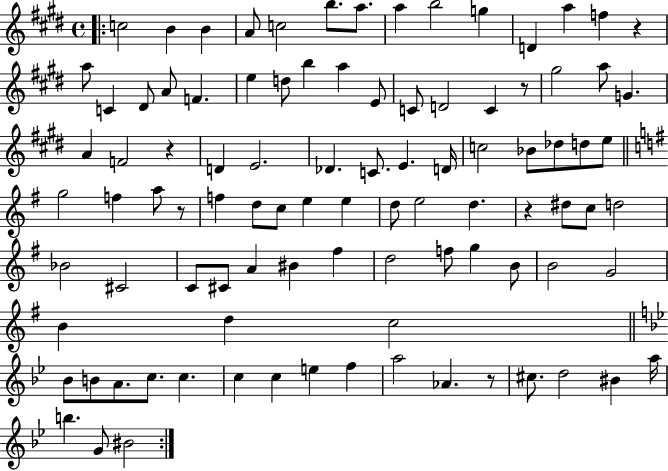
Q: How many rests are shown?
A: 6